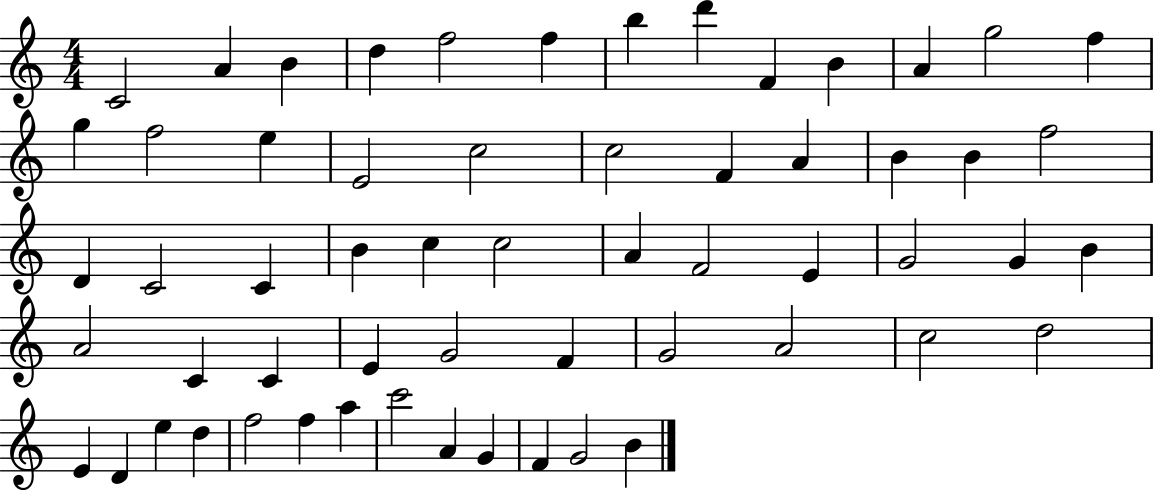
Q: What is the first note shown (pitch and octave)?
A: C4